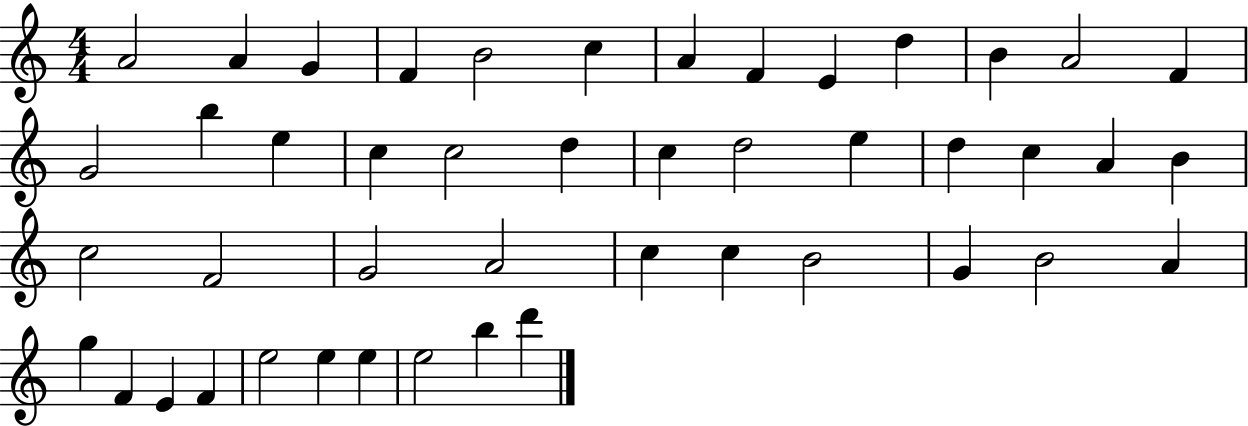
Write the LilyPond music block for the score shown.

{
  \clef treble
  \numericTimeSignature
  \time 4/4
  \key c \major
  a'2 a'4 g'4 | f'4 b'2 c''4 | a'4 f'4 e'4 d''4 | b'4 a'2 f'4 | \break g'2 b''4 e''4 | c''4 c''2 d''4 | c''4 d''2 e''4 | d''4 c''4 a'4 b'4 | \break c''2 f'2 | g'2 a'2 | c''4 c''4 b'2 | g'4 b'2 a'4 | \break g''4 f'4 e'4 f'4 | e''2 e''4 e''4 | e''2 b''4 d'''4 | \bar "|."
}